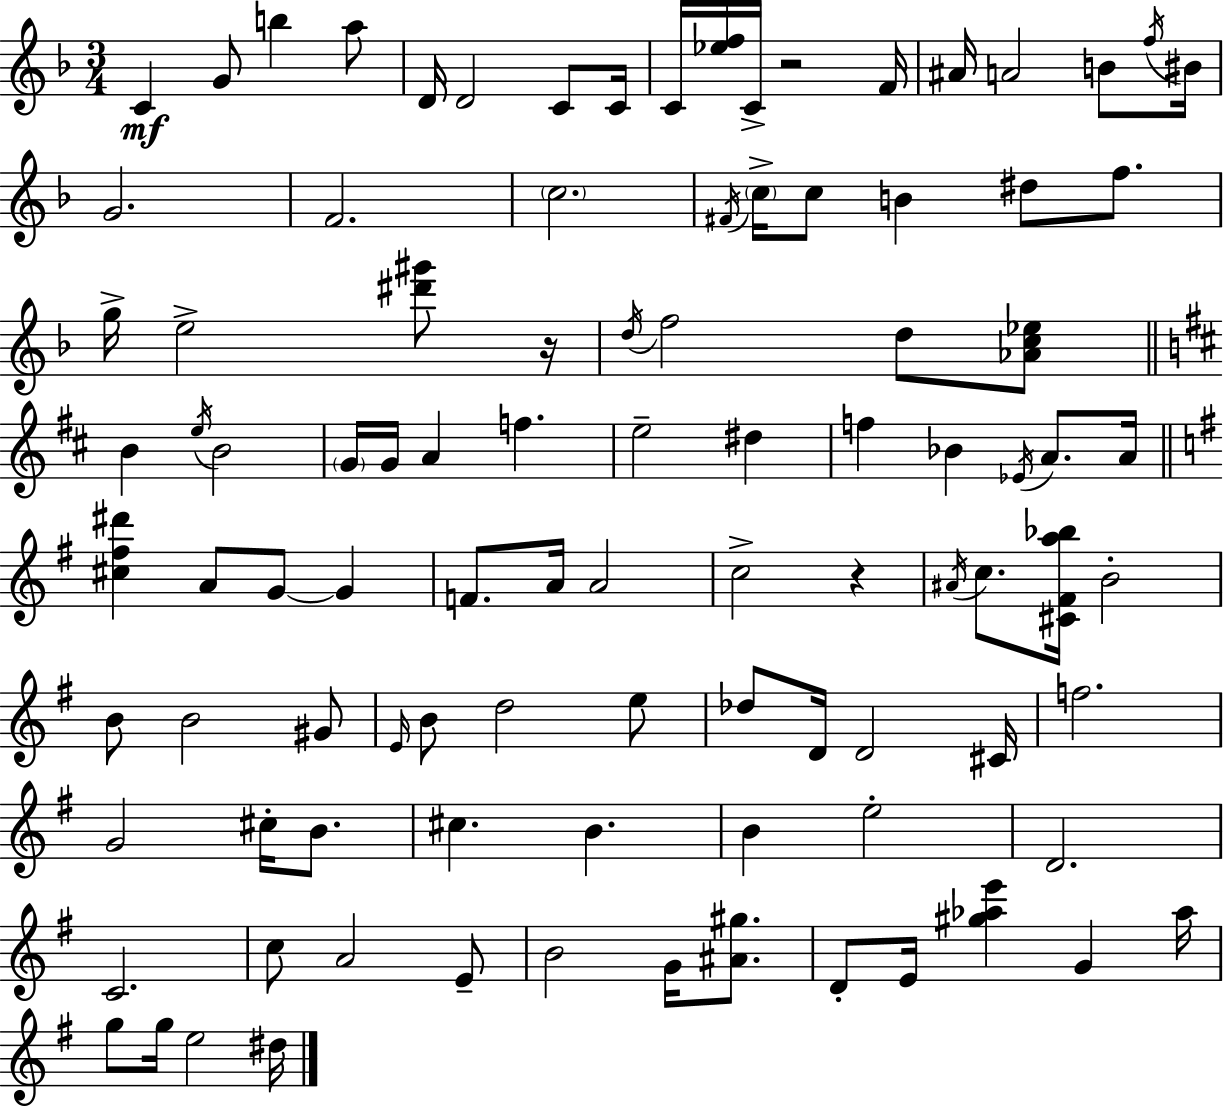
C4/q G4/e B5/q A5/e D4/s D4/h C4/e C4/s C4/s [Eb5,F5]/s C4/s R/h F4/s A#4/s A4/h B4/e {F5/s} B#4/s G4/h. F4/h. C5/h. {F#4/s} C5/s C5/e B4/q D#5/e F5/e. G5/s E5/h [D#6,G#6]/e R/s {D5/s} F5/h D5/e [Ab4,C5,Eb5]/e B4/q {E5/s} B4/h G4/s G4/s A4/q F5/q. E5/h D#5/q F5/q Bb4/q {Eb4/s} A4/e. A4/s [C#5,F#5,D#6]/q A4/e G4/e G4/q F4/e. A4/s A4/h C5/h R/q {A#4/s} C5/e. [C#4,F#4,A5,Bb5]/s B4/h B4/e B4/h G#4/e {E4/s} B4/e D5/h E5/e Db5/e D4/s D4/h C#4/s F5/h. G4/h C#5/s B4/e. C#5/q. B4/q. B4/q E5/h D4/h. C4/h. C5/e A4/h E4/e B4/h G4/s [A#4,G#5]/e. D4/e E4/s [G#5,Ab5,E6]/q G4/q Ab5/s G5/e G5/s E5/h D#5/s